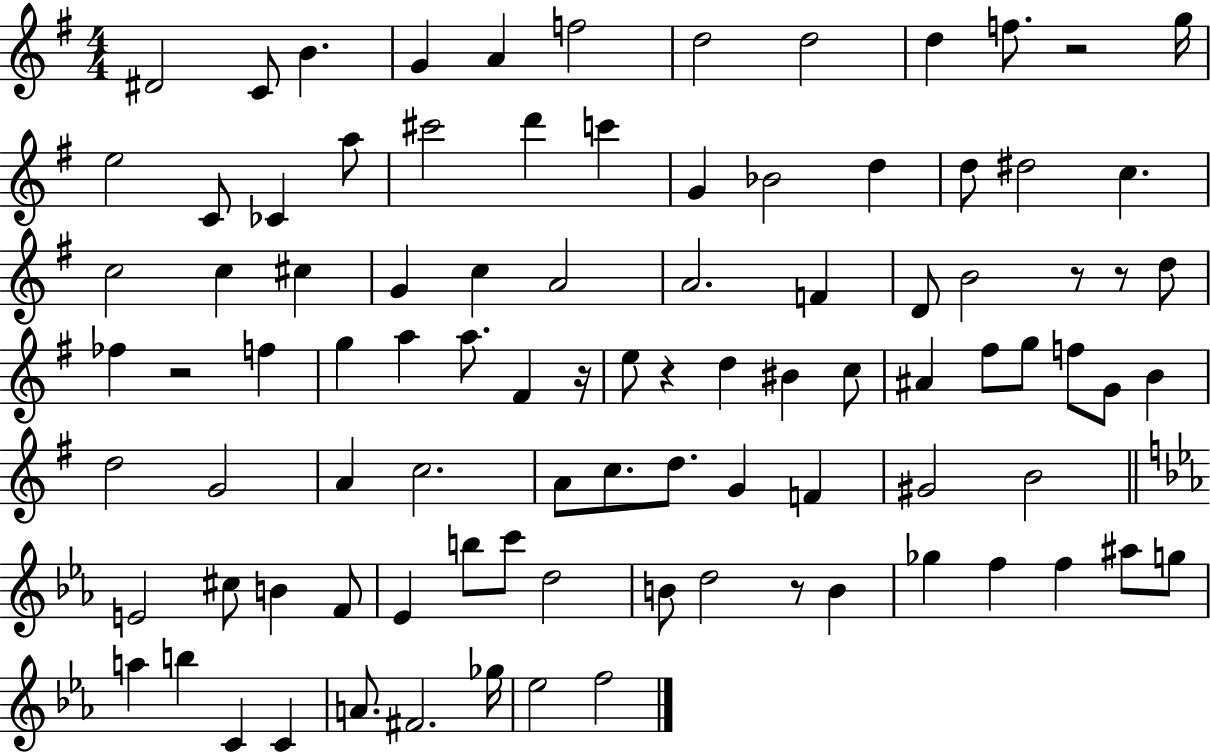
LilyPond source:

{
  \clef treble
  \numericTimeSignature
  \time 4/4
  \key g \major
  dis'2 c'8 b'4. | g'4 a'4 f''2 | d''2 d''2 | d''4 f''8. r2 g''16 | \break e''2 c'8 ces'4 a''8 | cis'''2 d'''4 c'''4 | g'4 bes'2 d''4 | d''8 dis''2 c''4. | \break c''2 c''4 cis''4 | g'4 c''4 a'2 | a'2. f'4 | d'8 b'2 r8 r8 d''8 | \break fes''4 r2 f''4 | g''4 a''4 a''8. fis'4 r16 | e''8 r4 d''4 bis'4 c''8 | ais'4 fis''8 g''8 f''8 g'8 b'4 | \break d''2 g'2 | a'4 c''2. | a'8 c''8. d''8. g'4 f'4 | gis'2 b'2 | \break \bar "||" \break \key ees \major e'2 cis''8 b'4 f'8 | ees'4 b''8 c'''8 d''2 | b'8 d''2 r8 b'4 | ges''4 f''4 f''4 ais''8 g''8 | \break a''4 b''4 c'4 c'4 | a'8. fis'2. ges''16 | ees''2 f''2 | \bar "|."
}